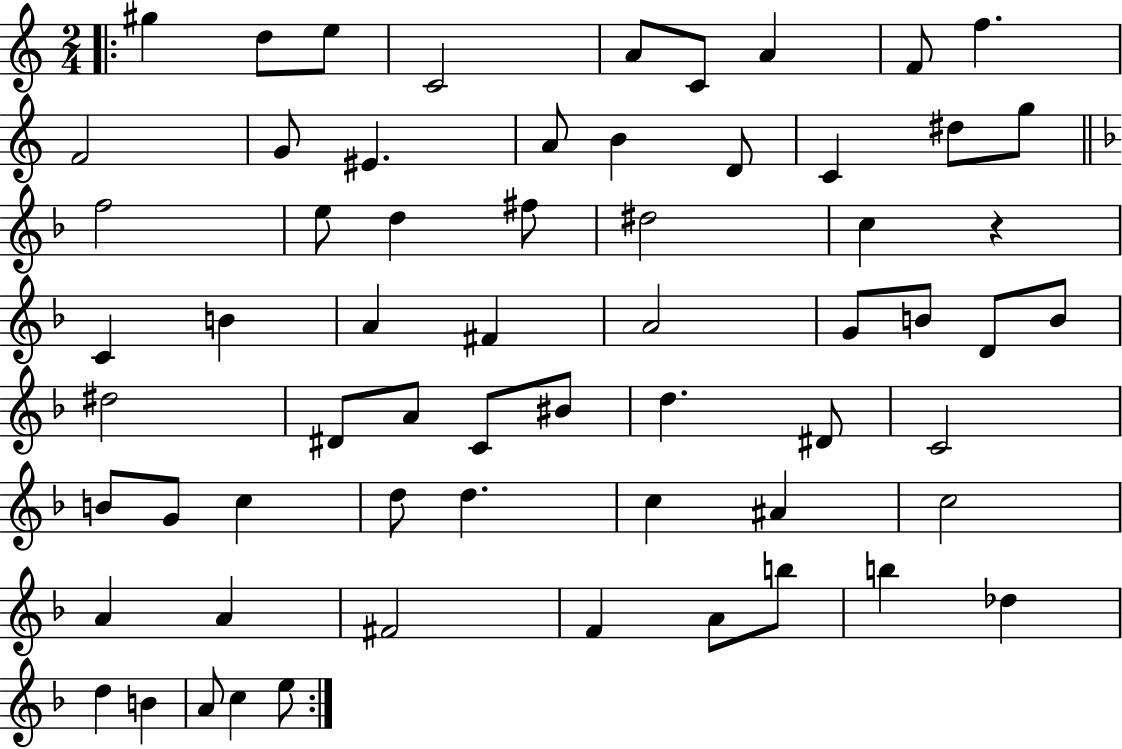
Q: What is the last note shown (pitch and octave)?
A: E5